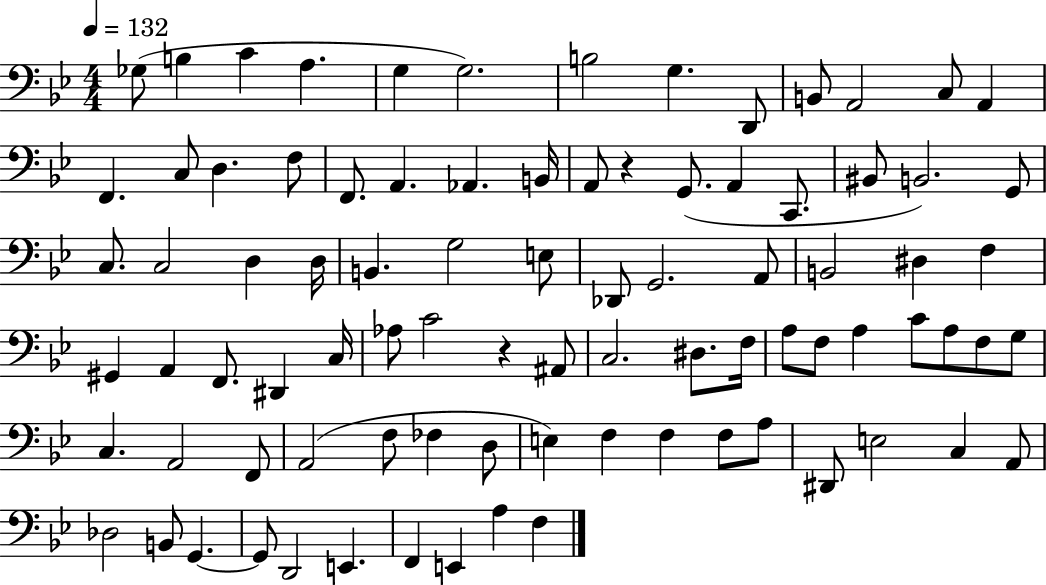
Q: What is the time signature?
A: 4/4